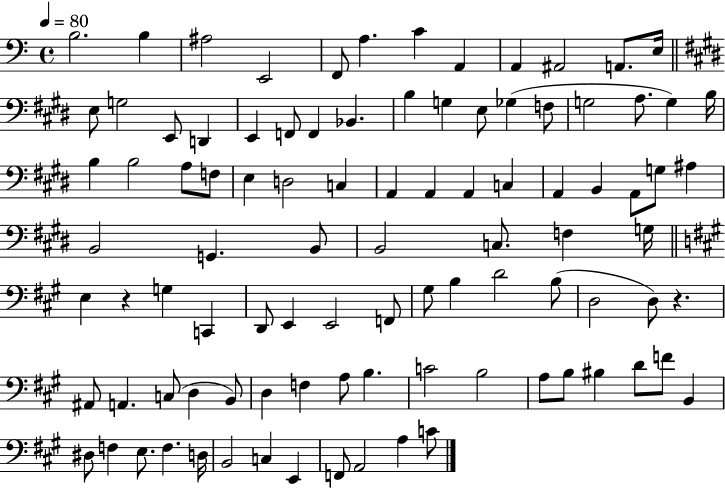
{
  \clef bass
  \time 4/4
  \defaultTimeSignature
  \key c \major
  \tempo 4 = 80
  b2. b4 | ais2 e,2 | f,8 a4. c'4 a,4 | a,4 ais,2 a,8. e16 | \break \bar "||" \break \key e \major e8 g2 e,8 d,4 | e,4 f,8 f,4 bes,4. | b4 g4 e8 ges4( f8 | g2 a8. g4) b16 | \break b4 b2 a8 f8 | e4 d2 c4 | a,4 a,4 a,4 c4 | a,4 b,4 a,8 g8 ais4 | \break b,2 g,4. b,8 | b,2 c8. f4 g16 | \bar "||" \break \key a \major e4 r4 g4 c,4 | d,8 e,4 e,2 f,8 | gis8 b4 d'2 b8( | d2 d8) r4. | \break ais,8 a,4. c8( d4 b,8) | d4 f4 a8 b4. | c'2 b2 | a8 b8 bis4 d'8 f'8 b,4 | \break dis8 f4 e8. f4. d16 | b,2 c4 e,4 | f,8 a,2 a4 c'8 | \bar "|."
}